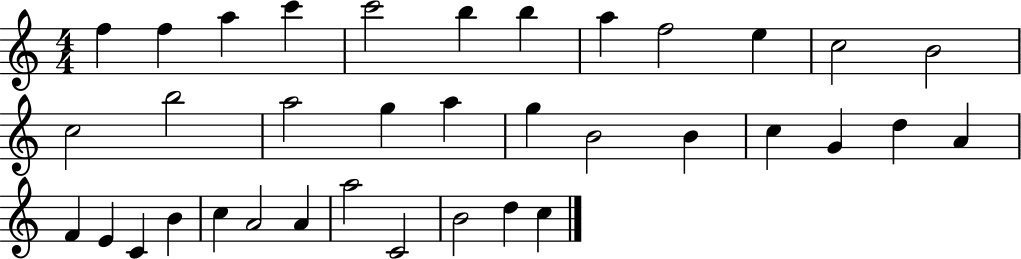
X:1
T:
M:4/4
L:1/8
K:C
f2 f2 a2 c'2 | c'4 b2 b2 | a2 f4 e2 | c4 B4 |
c4 b4 | a4 g2 a2 | g2 B4 B2 | c2 G2 d2 A2 |
F2 E2 C2 B2 | c2 A4 A2 | a4 C4 | B4 d2 c2 |]